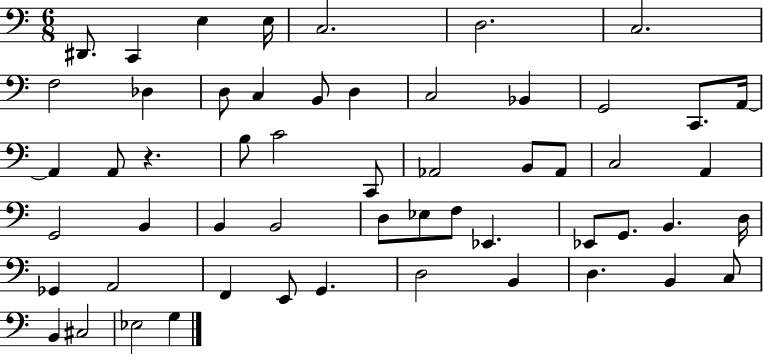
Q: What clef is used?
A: bass